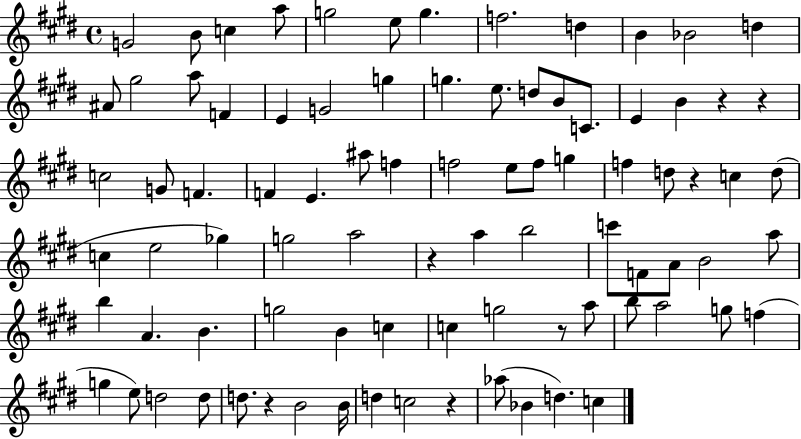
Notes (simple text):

G4/h B4/e C5/q A5/e G5/h E5/e G5/q. F5/h. D5/q B4/q Bb4/h D5/q A#4/e G#5/h A5/e F4/q E4/q G4/h G5/q G5/q. E5/e. D5/e B4/e C4/e. E4/q B4/q R/q R/q C5/h G4/e F4/q. F4/q E4/q. A#5/e F5/q F5/h E5/e F5/e G5/q F5/q D5/e R/q C5/q D5/e C5/q E5/h Gb5/q G5/h A5/h R/q A5/q B5/h C6/e F4/e A4/e B4/h A5/e B5/q A4/q. B4/q. G5/h B4/q C5/q C5/q G5/h R/e A5/e B5/e A5/h G5/e F5/q G5/q E5/e D5/h D5/e D5/e. R/q B4/h B4/s D5/q C5/h R/q Ab5/e Bb4/q D5/q. C5/q